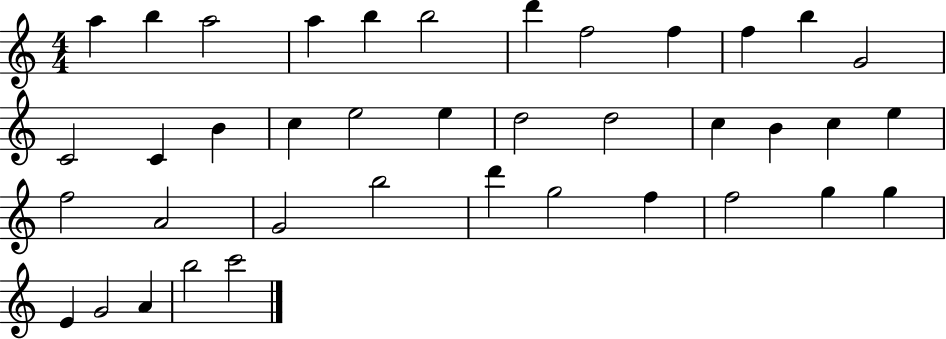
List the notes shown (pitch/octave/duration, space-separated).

A5/q B5/q A5/h A5/q B5/q B5/h D6/q F5/h F5/q F5/q B5/q G4/h C4/h C4/q B4/q C5/q E5/h E5/q D5/h D5/h C5/q B4/q C5/q E5/q F5/h A4/h G4/h B5/h D6/q G5/h F5/q F5/h G5/q G5/q E4/q G4/h A4/q B5/h C6/h